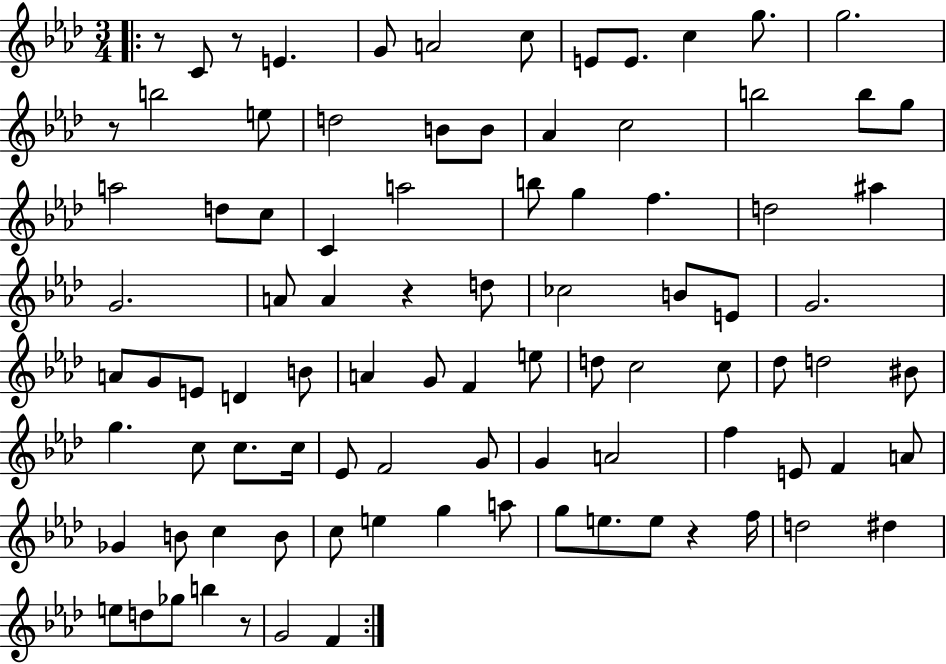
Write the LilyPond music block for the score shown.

{
  \clef treble
  \numericTimeSignature
  \time 3/4
  \key aes \major
  \repeat volta 2 { \bar ".|:" r8 c'8 r8 e'4. | g'8 a'2 c''8 | e'8 e'8. c''4 g''8. | g''2. | \break r8 b''2 e''8 | d''2 b'8 b'8 | aes'4 c''2 | b''2 b''8 g''8 | \break a''2 d''8 c''8 | c'4 a''2 | b''8 g''4 f''4. | d''2 ais''4 | \break g'2. | a'8 a'4 r4 d''8 | ces''2 b'8 e'8 | g'2. | \break a'8 g'8 e'8 d'4 b'8 | a'4 g'8 f'4 e''8 | d''8 c''2 c''8 | des''8 d''2 bis'8 | \break g''4. c''8 c''8. c''16 | ees'8 f'2 g'8 | g'4 a'2 | f''4 e'8 f'4 a'8 | \break ges'4 b'8 c''4 b'8 | c''8 e''4 g''4 a''8 | g''8 e''8. e''8 r4 f''16 | d''2 dis''4 | \break e''8 d''8 ges''8 b''4 r8 | g'2 f'4 | }
}